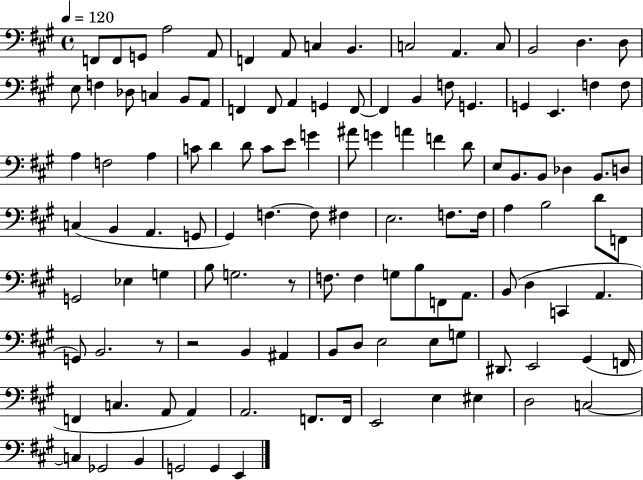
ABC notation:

X:1
T:
M:C
L:1/8
Q:1/4=120
K:A clef=bass
=F,, =F,, =G,, A,4 A,, | =F,,2 A,, =C,2 B,,3 | =C,4 A,,3 =C, | B,,4 D,3 D, |
E, =F,2 _D, =C,2 B,, A,, | =F,,2 =F,, A,,2 =G,,2 =F,,- | =F,,2 B,,2 =F, =G,,3 | =G,,2 E,,3 =F,2 =F, |
A,2 =F,4 A,2 | =C D2 D =C E =G2 | ^A =G2 =A2 =F2 D | E, B,,3/2 B,, _D,2 B,,3/2 =D, |
(=C,2 B,,2 A,,3 =G,, | G,,2) =F,3- =F, ^F,2 | E,6 =F,3/2 =F,/2 | A,2 B,4 D =F,, |
=G,,4 _E,2 =G,2 | B, =G,6 z | =F,3/2 =F,2 =G, B, =F,, A,,3/2 | (B,, D,2 =C,,2 A,,3 |
=G,,) B,,6 z | z4 B,,2 ^A,,2 | B,, D, E,4 E, =G, | ^D,,3/2 E,,4 (G,,2 =F,,/2 |
=F,,2 =C,3 A,, A,,2) | A,,6 =F,,3/2 =F,,/2 | E,,4 E,2 ^E,2 | D,4 =C,4- |
=C,2 _G,,4 B,,2 | =G,,4 =G,,2 E,,2 |]